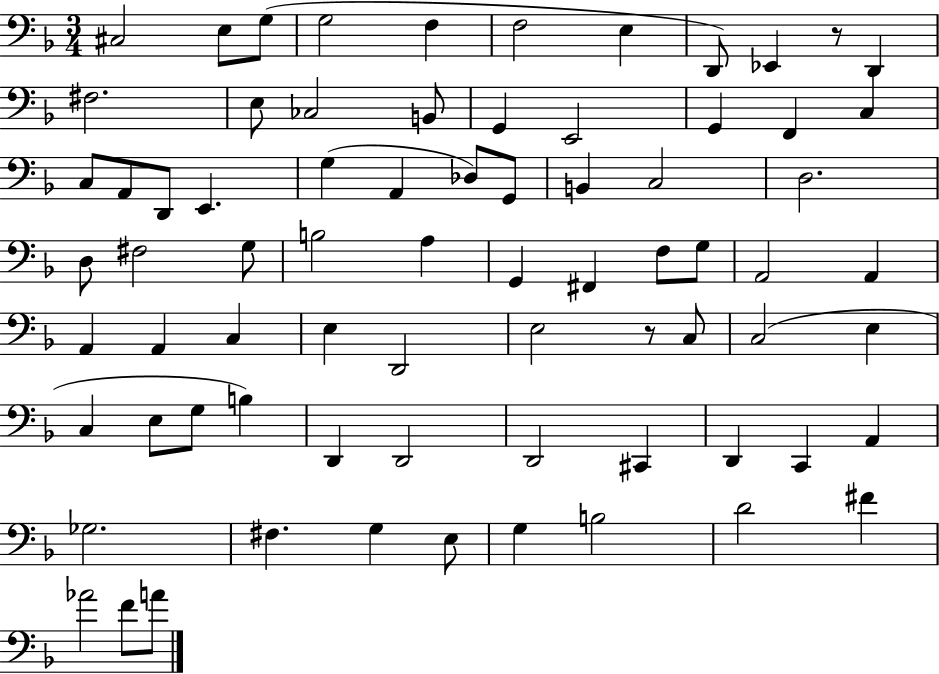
C#3/h E3/e G3/e G3/h F3/q F3/h E3/q D2/e Eb2/q R/e D2/q F#3/h. E3/e Cb3/h B2/e G2/q E2/h G2/q F2/q C3/q C3/e A2/e D2/e E2/q. G3/q A2/q Db3/e G2/e B2/q C3/h D3/h. D3/e F#3/h G3/e B3/h A3/q G2/q F#2/q F3/e G3/e A2/h A2/q A2/q A2/q C3/q E3/q D2/h E3/h R/e C3/e C3/h E3/q C3/q E3/e G3/e B3/q D2/q D2/h D2/h C#2/q D2/q C2/q A2/q Gb3/h. F#3/q. G3/q E3/e G3/q B3/h D4/h F#4/q Ab4/h F4/e A4/e